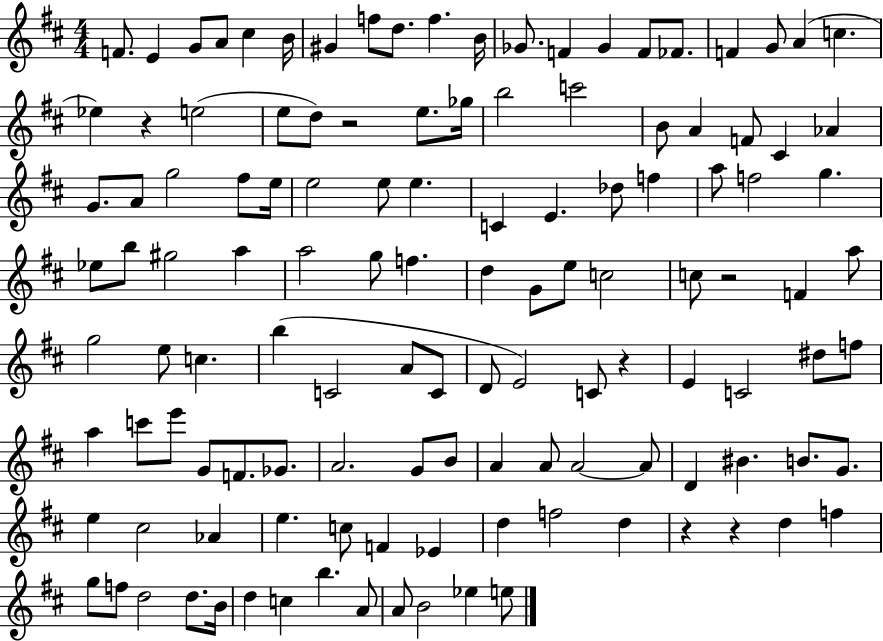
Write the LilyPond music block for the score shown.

{
  \clef treble
  \numericTimeSignature
  \time 4/4
  \key d \major
  f'8. e'4 g'8 a'8 cis''4 b'16 | gis'4 f''8 d''8. f''4. b'16 | ges'8. f'4 ges'4 f'8 fes'8. | f'4 g'8 a'4( c''4. | \break ees''4) r4 e''2( | e''8 d''8) r2 e''8. ges''16 | b''2 c'''2 | b'8 a'4 f'8 cis'4 aes'4 | \break g'8. a'8 g''2 fis''8 e''16 | e''2 e''8 e''4. | c'4 e'4. des''8 f''4 | a''8 f''2 g''4. | \break ees''8 b''8 gis''2 a''4 | a''2 g''8 f''4. | d''4 g'8 e''8 c''2 | c''8 r2 f'4 a''8 | \break g''2 e''8 c''4. | b''4( c'2 a'8 c'8 | d'8 e'2) c'8 r4 | e'4 c'2 dis''8 f''8 | \break a''4 c'''8 e'''8 g'8 f'8. ges'8. | a'2. g'8 b'8 | a'4 a'8 a'2~ a'8 | d'4 bis'4. b'8. g'8. | \break e''4 cis''2 aes'4 | e''4. c''8 f'4 ees'4 | d''4 f''2 d''4 | r4 r4 d''4 f''4 | \break g''8 f''8 d''2 d''8. b'16 | d''4 c''4 b''4. a'8 | a'8 b'2 ees''4 e''8 | \bar "|."
}